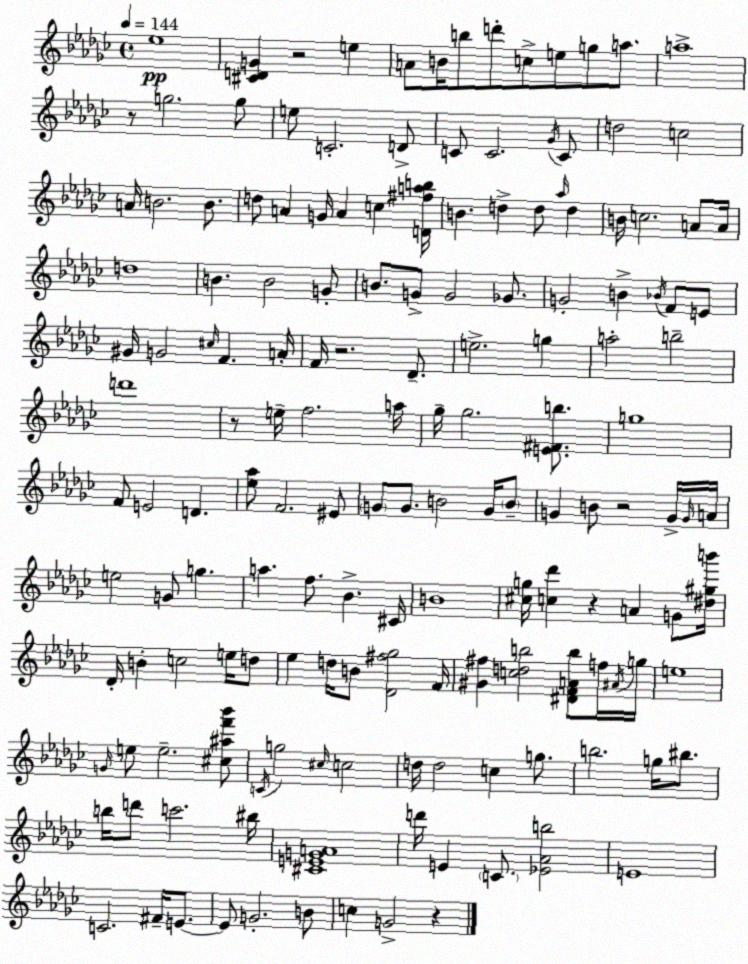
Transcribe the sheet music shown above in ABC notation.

X:1
T:
M:C
L:1/8
Q:1/4=144
K:Ebm
!pp!e8 | [^C=D=G]2 z4 =e2 | =A =B/2 =b .=d' !accent!=c =e =g =a3/2 | !accent!=a8 |
z =g6 =g | =e .=C6 !accent!=D | =C =C6 {/G/2} =C | =d4 =c4 |
=A/2 =B6 =B3/2 | =d =A2 =G/2 =A2 =c2 [=D^f=a=b]/2 | =B3 !accent!=d2 =d {a/2} =d2 | =B/2 =c6 =A =A/2 |
=d8 | =B3 =B4 .=G | =B3/2 !accent!=G =G4 _G3/2 | .=G4 !accent!=B2 {/_B/2} F =E |
^G/2 =G4 {^c/2} F3 .=A/2 | F/2 z6 !tenuto!D3/2 | !accent!=e6 =g2 | .=a4 !tenuto!=b4 |
=d'8 | z !tenuto!=e/2 f6 =a/2 | !tenuto!g/2 g6 [=E^F=b]3/2 | =g8 |
F =E4 =D3 | [ea] F6 ^E | =G =G3/2 =B4 =G/2 !tenuto!=B | =G2 =B z4 !accent!=G/2 {=G/2} =A/2 |
=e4 =G =g3 | =a3 f3/2 !accent!B3 ^C/2 | =B8 | [^c=g]/2 [=cd']2 z2 =A2 =G [^d^g=b']/2 |
.D/2 .=B2 =c4 =e/2 =d | e2 =d/2 =B [_D^fg]4 =F/2 | [^G^f]2 [=c=d=b]4 [^D=F=A=b] =f/2 {/^A/2} =g/2 | =e8 |
{=G/2} =e !tenuto!=e6 [^c^af'b'] | {/=C/2} =g4 {^c/2} =c4 | =d/2 =d4 =c2 =g3/2 | =b6 =g/2 ^b3/2 |
=b/2 =d' =c'6 ^b/2 | [^C=E=G=A]8 | =d'/2 =E2 =C3/2 [_EA=b]4 | =E8 |
=C6 !tenuto!^F/2 =E3/2- | =E .=G6 =B | =c2 !accent!=G4 z2 |]